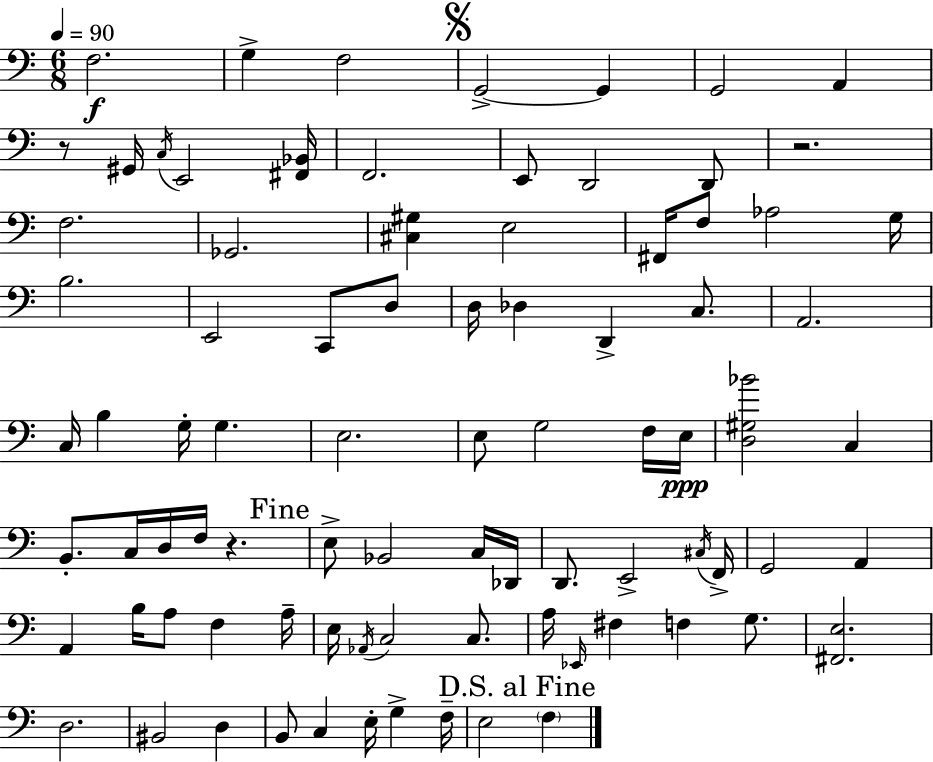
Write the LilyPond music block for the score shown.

{
  \clef bass
  \numericTimeSignature
  \time 6/8
  \key a \minor
  \tempo 4 = 90
  f2.\f | g4-> f2 | \mark \markup { \musicglyph "scripts.segno" } g,2->~ g,4 | g,2 a,4 | \break r8 gis,16 \acciaccatura { c16 } e,2 <fis, bes,>16 | f,2. | e,8 d,2 d,8 | r2. | \break f2. | ges,2. | <cis gis>4 e2 | fis,16 f8 aes2 g16 | \break b2. | e,2 c,8 d8 | d16 des4 d,4-> c8. | a,2. | \break c16 b4 g16-. g4. | e2. | e8 g2 f16 e16\ppp | <d gis bes'>2 c4 | \break b,8.-. c16 d16 f16 r4. | \once \override Score.RehearsalMark.break-visibility = #begin-of-line-invisible \once \override Score.RehearsalMark.self-alignment-X = #RIGHT \mark "Fine" e8-> bes,2 c16 des,16 | d,8. e,2-> \acciaccatura { cis16 } f,16-> | g,2 a,4 | \break a,4 b16 a8 f4 a16-- | e16 \acciaccatura { aes,16 } c2 c8. | a16 \grace { ees,16 } fis4 f4 g8. | <fis, e>2. | \break d2. | bis,2 d4 | b,8 c4 e16-. g4-> f16-- | e2 \parenthesize f4 | \break \once \override Score.RehearsalMark.break-visibility = #begin-of-line-invisible \once \override Score.RehearsalMark.self-alignment-X = #RIGHT \mark "D.S. al Fine" \bar "|."
}